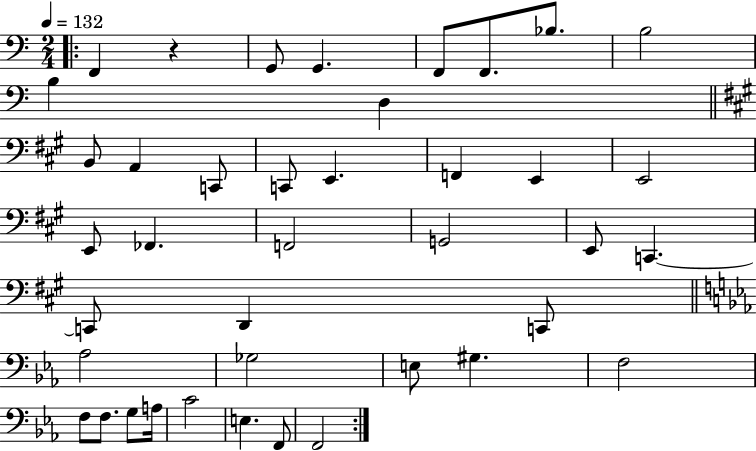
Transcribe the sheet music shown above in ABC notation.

X:1
T:
M:2/4
L:1/8
Q:1/4=132
K:C clef=bass
|: F,,2 z2 | G,, G,,3 | F,, F,,3/2 _B,3/2 | B,4 |
B,2 D,2 ||
K:A clef=bass
B,, A,,2 =C,, | =C,, E,,3 | =F,,2 E,,2 | E,,4 |
E,, _F,,3 | =F,,4 | =G,,4 | E,, =C,,3- |
=C,, D,,2 =C,, ||
K:Cm clef=bass
A,4 | _G,4 | =E, ^G,3 | F,4 |
F, F,3/2 G, =A,/2 | C4 | =E,3 F,, | F,,4 :|